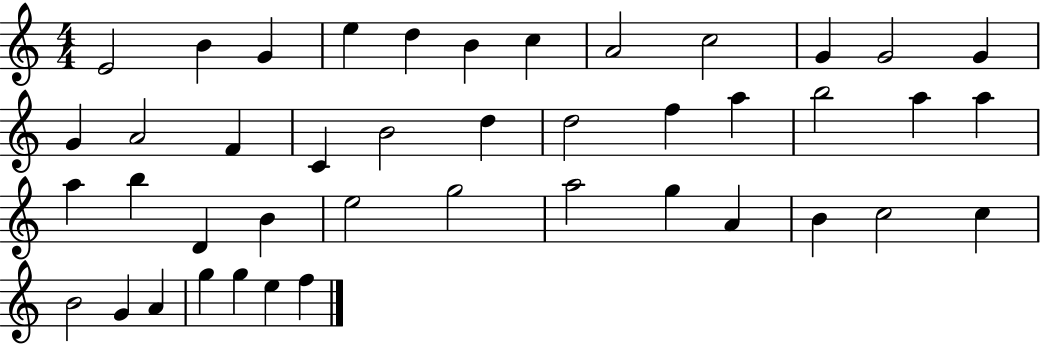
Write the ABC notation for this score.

X:1
T:
M:4/4
L:1/8
K:C
E4 B2 G2 | e2 d2 B2 c2 | A4 c4 | G2 G4 G2 |
G2 A4 F2 | C2 B4 d2 | d4 f2 a2 | b4 a2 a2 |
a2 b2 D2 B2 | e4 g4 | a4 g2 A2 | B2 c4 c2 |
B4 G2 A2 | g2 g2 e2 f2 |]